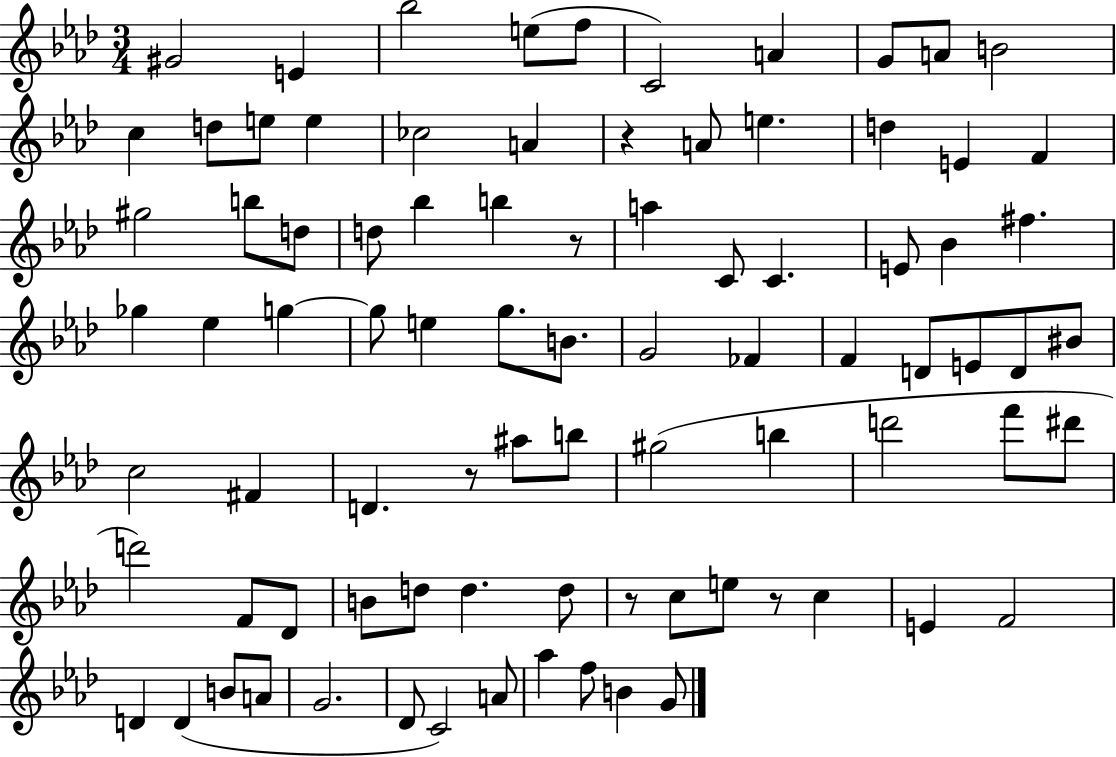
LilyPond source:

{
  \clef treble
  \numericTimeSignature
  \time 3/4
  \key aes \major
  gis'2 e'4 | bes''2 e''8( f''8 | c'2) a'4 | g'8 a'8 b'2 | \break c''4 d''8 e''8 e''4 | ces''2 a'4 | r4 a'8 e''4. | d''4 e'4 f'4 | \break gis''2 b''8 d''8 | d''8 bes''4 b''4 r8 | a''4 c'8 c'4. | e'8 bes'4 fis''4. | \break ges''4 ees''4 g''4~ | g''8 e''4 g''8. b'8. | g'2 fes'4 | f'4 d'8 e'8 d'8 bis'8 | \break c''2 fis'4 | d'4. r8 ais''8 b''8 | gis''2( b''4 | d'''2 f'''8 dis'''8 | \break d'''2) f'8 des'8 | b'8 d''8 d''4. d''8 | r8 c''8 e''8 r8 c''4 | e'4 f'2 | \break d'4 d'4( b'8 a'8 | g'2. | des'8 c'2) a'8 | aes''4 f''8 b'4 g'8 | \break \bar "|."
}